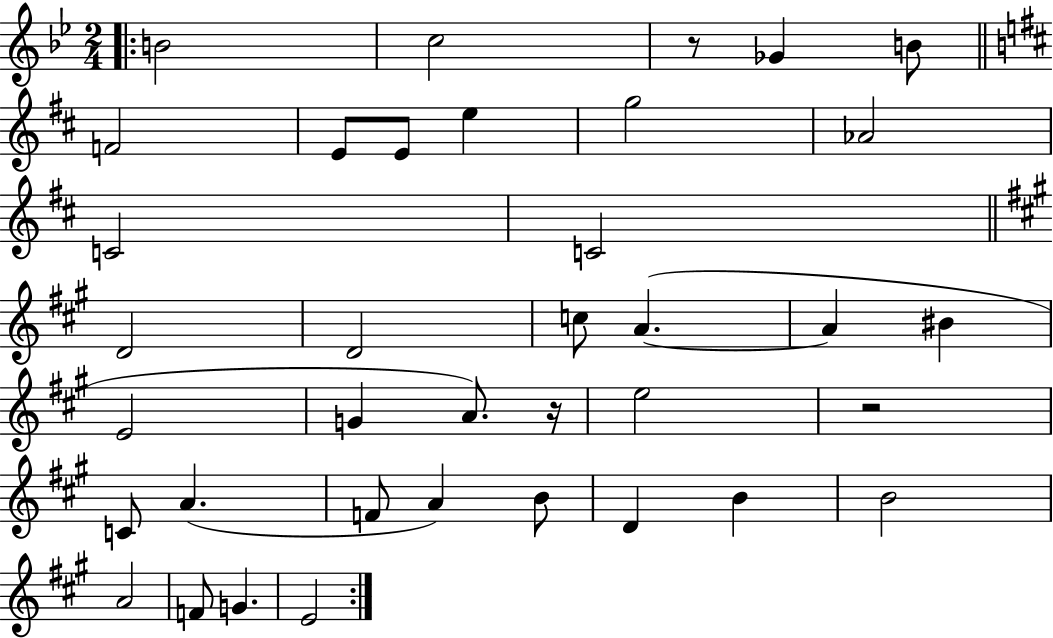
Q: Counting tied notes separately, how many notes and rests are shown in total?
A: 37